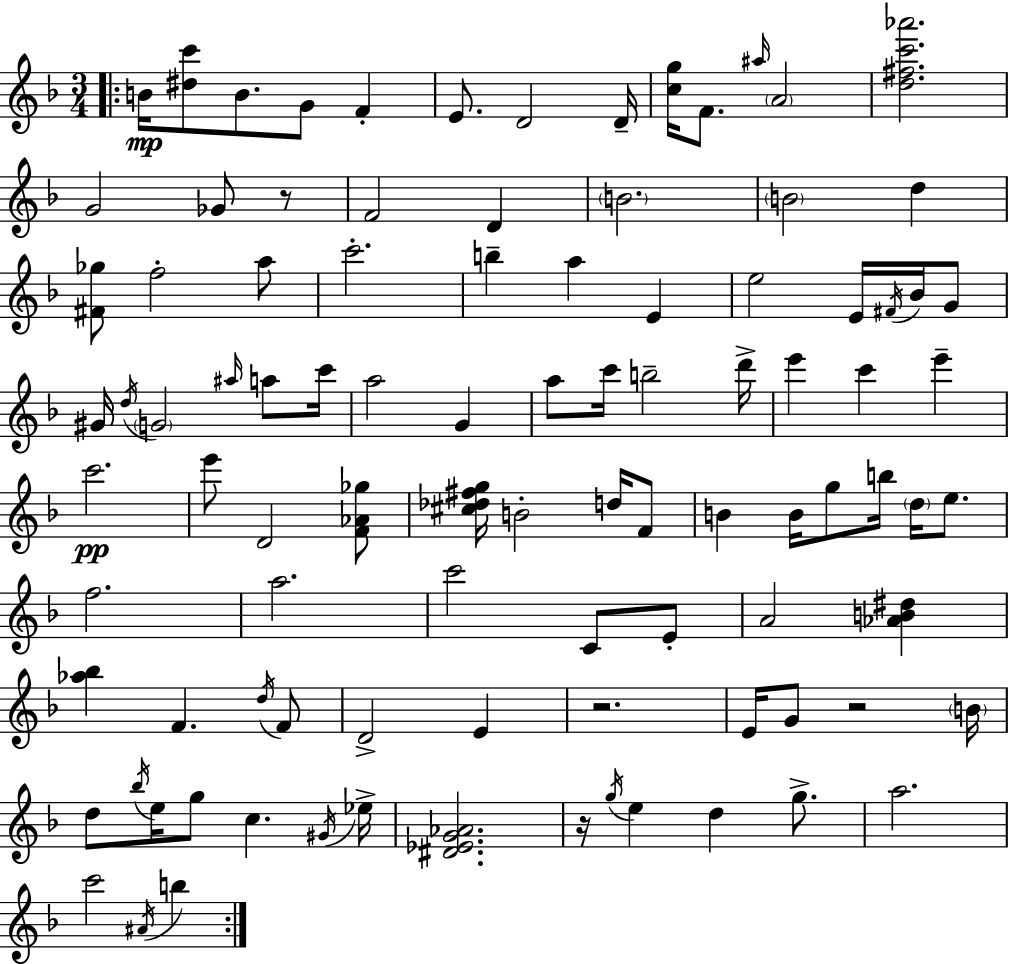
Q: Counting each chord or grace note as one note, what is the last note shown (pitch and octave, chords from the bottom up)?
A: B5